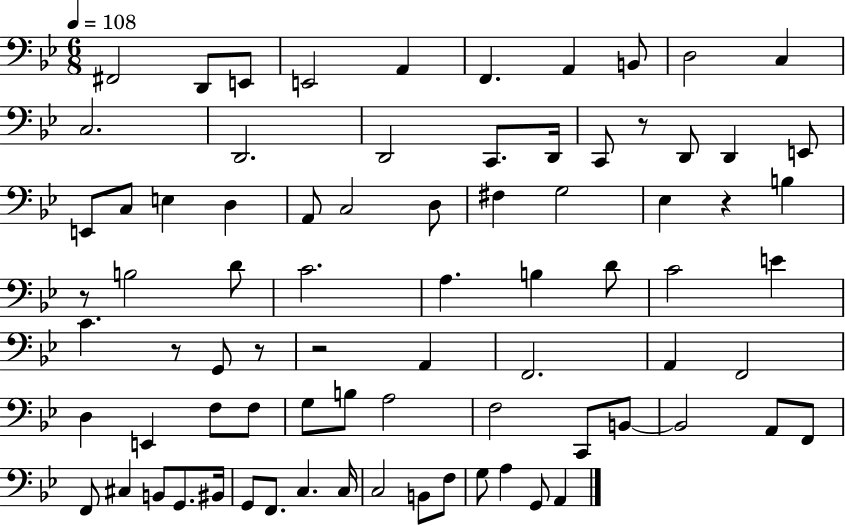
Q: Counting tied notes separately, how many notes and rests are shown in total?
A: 79